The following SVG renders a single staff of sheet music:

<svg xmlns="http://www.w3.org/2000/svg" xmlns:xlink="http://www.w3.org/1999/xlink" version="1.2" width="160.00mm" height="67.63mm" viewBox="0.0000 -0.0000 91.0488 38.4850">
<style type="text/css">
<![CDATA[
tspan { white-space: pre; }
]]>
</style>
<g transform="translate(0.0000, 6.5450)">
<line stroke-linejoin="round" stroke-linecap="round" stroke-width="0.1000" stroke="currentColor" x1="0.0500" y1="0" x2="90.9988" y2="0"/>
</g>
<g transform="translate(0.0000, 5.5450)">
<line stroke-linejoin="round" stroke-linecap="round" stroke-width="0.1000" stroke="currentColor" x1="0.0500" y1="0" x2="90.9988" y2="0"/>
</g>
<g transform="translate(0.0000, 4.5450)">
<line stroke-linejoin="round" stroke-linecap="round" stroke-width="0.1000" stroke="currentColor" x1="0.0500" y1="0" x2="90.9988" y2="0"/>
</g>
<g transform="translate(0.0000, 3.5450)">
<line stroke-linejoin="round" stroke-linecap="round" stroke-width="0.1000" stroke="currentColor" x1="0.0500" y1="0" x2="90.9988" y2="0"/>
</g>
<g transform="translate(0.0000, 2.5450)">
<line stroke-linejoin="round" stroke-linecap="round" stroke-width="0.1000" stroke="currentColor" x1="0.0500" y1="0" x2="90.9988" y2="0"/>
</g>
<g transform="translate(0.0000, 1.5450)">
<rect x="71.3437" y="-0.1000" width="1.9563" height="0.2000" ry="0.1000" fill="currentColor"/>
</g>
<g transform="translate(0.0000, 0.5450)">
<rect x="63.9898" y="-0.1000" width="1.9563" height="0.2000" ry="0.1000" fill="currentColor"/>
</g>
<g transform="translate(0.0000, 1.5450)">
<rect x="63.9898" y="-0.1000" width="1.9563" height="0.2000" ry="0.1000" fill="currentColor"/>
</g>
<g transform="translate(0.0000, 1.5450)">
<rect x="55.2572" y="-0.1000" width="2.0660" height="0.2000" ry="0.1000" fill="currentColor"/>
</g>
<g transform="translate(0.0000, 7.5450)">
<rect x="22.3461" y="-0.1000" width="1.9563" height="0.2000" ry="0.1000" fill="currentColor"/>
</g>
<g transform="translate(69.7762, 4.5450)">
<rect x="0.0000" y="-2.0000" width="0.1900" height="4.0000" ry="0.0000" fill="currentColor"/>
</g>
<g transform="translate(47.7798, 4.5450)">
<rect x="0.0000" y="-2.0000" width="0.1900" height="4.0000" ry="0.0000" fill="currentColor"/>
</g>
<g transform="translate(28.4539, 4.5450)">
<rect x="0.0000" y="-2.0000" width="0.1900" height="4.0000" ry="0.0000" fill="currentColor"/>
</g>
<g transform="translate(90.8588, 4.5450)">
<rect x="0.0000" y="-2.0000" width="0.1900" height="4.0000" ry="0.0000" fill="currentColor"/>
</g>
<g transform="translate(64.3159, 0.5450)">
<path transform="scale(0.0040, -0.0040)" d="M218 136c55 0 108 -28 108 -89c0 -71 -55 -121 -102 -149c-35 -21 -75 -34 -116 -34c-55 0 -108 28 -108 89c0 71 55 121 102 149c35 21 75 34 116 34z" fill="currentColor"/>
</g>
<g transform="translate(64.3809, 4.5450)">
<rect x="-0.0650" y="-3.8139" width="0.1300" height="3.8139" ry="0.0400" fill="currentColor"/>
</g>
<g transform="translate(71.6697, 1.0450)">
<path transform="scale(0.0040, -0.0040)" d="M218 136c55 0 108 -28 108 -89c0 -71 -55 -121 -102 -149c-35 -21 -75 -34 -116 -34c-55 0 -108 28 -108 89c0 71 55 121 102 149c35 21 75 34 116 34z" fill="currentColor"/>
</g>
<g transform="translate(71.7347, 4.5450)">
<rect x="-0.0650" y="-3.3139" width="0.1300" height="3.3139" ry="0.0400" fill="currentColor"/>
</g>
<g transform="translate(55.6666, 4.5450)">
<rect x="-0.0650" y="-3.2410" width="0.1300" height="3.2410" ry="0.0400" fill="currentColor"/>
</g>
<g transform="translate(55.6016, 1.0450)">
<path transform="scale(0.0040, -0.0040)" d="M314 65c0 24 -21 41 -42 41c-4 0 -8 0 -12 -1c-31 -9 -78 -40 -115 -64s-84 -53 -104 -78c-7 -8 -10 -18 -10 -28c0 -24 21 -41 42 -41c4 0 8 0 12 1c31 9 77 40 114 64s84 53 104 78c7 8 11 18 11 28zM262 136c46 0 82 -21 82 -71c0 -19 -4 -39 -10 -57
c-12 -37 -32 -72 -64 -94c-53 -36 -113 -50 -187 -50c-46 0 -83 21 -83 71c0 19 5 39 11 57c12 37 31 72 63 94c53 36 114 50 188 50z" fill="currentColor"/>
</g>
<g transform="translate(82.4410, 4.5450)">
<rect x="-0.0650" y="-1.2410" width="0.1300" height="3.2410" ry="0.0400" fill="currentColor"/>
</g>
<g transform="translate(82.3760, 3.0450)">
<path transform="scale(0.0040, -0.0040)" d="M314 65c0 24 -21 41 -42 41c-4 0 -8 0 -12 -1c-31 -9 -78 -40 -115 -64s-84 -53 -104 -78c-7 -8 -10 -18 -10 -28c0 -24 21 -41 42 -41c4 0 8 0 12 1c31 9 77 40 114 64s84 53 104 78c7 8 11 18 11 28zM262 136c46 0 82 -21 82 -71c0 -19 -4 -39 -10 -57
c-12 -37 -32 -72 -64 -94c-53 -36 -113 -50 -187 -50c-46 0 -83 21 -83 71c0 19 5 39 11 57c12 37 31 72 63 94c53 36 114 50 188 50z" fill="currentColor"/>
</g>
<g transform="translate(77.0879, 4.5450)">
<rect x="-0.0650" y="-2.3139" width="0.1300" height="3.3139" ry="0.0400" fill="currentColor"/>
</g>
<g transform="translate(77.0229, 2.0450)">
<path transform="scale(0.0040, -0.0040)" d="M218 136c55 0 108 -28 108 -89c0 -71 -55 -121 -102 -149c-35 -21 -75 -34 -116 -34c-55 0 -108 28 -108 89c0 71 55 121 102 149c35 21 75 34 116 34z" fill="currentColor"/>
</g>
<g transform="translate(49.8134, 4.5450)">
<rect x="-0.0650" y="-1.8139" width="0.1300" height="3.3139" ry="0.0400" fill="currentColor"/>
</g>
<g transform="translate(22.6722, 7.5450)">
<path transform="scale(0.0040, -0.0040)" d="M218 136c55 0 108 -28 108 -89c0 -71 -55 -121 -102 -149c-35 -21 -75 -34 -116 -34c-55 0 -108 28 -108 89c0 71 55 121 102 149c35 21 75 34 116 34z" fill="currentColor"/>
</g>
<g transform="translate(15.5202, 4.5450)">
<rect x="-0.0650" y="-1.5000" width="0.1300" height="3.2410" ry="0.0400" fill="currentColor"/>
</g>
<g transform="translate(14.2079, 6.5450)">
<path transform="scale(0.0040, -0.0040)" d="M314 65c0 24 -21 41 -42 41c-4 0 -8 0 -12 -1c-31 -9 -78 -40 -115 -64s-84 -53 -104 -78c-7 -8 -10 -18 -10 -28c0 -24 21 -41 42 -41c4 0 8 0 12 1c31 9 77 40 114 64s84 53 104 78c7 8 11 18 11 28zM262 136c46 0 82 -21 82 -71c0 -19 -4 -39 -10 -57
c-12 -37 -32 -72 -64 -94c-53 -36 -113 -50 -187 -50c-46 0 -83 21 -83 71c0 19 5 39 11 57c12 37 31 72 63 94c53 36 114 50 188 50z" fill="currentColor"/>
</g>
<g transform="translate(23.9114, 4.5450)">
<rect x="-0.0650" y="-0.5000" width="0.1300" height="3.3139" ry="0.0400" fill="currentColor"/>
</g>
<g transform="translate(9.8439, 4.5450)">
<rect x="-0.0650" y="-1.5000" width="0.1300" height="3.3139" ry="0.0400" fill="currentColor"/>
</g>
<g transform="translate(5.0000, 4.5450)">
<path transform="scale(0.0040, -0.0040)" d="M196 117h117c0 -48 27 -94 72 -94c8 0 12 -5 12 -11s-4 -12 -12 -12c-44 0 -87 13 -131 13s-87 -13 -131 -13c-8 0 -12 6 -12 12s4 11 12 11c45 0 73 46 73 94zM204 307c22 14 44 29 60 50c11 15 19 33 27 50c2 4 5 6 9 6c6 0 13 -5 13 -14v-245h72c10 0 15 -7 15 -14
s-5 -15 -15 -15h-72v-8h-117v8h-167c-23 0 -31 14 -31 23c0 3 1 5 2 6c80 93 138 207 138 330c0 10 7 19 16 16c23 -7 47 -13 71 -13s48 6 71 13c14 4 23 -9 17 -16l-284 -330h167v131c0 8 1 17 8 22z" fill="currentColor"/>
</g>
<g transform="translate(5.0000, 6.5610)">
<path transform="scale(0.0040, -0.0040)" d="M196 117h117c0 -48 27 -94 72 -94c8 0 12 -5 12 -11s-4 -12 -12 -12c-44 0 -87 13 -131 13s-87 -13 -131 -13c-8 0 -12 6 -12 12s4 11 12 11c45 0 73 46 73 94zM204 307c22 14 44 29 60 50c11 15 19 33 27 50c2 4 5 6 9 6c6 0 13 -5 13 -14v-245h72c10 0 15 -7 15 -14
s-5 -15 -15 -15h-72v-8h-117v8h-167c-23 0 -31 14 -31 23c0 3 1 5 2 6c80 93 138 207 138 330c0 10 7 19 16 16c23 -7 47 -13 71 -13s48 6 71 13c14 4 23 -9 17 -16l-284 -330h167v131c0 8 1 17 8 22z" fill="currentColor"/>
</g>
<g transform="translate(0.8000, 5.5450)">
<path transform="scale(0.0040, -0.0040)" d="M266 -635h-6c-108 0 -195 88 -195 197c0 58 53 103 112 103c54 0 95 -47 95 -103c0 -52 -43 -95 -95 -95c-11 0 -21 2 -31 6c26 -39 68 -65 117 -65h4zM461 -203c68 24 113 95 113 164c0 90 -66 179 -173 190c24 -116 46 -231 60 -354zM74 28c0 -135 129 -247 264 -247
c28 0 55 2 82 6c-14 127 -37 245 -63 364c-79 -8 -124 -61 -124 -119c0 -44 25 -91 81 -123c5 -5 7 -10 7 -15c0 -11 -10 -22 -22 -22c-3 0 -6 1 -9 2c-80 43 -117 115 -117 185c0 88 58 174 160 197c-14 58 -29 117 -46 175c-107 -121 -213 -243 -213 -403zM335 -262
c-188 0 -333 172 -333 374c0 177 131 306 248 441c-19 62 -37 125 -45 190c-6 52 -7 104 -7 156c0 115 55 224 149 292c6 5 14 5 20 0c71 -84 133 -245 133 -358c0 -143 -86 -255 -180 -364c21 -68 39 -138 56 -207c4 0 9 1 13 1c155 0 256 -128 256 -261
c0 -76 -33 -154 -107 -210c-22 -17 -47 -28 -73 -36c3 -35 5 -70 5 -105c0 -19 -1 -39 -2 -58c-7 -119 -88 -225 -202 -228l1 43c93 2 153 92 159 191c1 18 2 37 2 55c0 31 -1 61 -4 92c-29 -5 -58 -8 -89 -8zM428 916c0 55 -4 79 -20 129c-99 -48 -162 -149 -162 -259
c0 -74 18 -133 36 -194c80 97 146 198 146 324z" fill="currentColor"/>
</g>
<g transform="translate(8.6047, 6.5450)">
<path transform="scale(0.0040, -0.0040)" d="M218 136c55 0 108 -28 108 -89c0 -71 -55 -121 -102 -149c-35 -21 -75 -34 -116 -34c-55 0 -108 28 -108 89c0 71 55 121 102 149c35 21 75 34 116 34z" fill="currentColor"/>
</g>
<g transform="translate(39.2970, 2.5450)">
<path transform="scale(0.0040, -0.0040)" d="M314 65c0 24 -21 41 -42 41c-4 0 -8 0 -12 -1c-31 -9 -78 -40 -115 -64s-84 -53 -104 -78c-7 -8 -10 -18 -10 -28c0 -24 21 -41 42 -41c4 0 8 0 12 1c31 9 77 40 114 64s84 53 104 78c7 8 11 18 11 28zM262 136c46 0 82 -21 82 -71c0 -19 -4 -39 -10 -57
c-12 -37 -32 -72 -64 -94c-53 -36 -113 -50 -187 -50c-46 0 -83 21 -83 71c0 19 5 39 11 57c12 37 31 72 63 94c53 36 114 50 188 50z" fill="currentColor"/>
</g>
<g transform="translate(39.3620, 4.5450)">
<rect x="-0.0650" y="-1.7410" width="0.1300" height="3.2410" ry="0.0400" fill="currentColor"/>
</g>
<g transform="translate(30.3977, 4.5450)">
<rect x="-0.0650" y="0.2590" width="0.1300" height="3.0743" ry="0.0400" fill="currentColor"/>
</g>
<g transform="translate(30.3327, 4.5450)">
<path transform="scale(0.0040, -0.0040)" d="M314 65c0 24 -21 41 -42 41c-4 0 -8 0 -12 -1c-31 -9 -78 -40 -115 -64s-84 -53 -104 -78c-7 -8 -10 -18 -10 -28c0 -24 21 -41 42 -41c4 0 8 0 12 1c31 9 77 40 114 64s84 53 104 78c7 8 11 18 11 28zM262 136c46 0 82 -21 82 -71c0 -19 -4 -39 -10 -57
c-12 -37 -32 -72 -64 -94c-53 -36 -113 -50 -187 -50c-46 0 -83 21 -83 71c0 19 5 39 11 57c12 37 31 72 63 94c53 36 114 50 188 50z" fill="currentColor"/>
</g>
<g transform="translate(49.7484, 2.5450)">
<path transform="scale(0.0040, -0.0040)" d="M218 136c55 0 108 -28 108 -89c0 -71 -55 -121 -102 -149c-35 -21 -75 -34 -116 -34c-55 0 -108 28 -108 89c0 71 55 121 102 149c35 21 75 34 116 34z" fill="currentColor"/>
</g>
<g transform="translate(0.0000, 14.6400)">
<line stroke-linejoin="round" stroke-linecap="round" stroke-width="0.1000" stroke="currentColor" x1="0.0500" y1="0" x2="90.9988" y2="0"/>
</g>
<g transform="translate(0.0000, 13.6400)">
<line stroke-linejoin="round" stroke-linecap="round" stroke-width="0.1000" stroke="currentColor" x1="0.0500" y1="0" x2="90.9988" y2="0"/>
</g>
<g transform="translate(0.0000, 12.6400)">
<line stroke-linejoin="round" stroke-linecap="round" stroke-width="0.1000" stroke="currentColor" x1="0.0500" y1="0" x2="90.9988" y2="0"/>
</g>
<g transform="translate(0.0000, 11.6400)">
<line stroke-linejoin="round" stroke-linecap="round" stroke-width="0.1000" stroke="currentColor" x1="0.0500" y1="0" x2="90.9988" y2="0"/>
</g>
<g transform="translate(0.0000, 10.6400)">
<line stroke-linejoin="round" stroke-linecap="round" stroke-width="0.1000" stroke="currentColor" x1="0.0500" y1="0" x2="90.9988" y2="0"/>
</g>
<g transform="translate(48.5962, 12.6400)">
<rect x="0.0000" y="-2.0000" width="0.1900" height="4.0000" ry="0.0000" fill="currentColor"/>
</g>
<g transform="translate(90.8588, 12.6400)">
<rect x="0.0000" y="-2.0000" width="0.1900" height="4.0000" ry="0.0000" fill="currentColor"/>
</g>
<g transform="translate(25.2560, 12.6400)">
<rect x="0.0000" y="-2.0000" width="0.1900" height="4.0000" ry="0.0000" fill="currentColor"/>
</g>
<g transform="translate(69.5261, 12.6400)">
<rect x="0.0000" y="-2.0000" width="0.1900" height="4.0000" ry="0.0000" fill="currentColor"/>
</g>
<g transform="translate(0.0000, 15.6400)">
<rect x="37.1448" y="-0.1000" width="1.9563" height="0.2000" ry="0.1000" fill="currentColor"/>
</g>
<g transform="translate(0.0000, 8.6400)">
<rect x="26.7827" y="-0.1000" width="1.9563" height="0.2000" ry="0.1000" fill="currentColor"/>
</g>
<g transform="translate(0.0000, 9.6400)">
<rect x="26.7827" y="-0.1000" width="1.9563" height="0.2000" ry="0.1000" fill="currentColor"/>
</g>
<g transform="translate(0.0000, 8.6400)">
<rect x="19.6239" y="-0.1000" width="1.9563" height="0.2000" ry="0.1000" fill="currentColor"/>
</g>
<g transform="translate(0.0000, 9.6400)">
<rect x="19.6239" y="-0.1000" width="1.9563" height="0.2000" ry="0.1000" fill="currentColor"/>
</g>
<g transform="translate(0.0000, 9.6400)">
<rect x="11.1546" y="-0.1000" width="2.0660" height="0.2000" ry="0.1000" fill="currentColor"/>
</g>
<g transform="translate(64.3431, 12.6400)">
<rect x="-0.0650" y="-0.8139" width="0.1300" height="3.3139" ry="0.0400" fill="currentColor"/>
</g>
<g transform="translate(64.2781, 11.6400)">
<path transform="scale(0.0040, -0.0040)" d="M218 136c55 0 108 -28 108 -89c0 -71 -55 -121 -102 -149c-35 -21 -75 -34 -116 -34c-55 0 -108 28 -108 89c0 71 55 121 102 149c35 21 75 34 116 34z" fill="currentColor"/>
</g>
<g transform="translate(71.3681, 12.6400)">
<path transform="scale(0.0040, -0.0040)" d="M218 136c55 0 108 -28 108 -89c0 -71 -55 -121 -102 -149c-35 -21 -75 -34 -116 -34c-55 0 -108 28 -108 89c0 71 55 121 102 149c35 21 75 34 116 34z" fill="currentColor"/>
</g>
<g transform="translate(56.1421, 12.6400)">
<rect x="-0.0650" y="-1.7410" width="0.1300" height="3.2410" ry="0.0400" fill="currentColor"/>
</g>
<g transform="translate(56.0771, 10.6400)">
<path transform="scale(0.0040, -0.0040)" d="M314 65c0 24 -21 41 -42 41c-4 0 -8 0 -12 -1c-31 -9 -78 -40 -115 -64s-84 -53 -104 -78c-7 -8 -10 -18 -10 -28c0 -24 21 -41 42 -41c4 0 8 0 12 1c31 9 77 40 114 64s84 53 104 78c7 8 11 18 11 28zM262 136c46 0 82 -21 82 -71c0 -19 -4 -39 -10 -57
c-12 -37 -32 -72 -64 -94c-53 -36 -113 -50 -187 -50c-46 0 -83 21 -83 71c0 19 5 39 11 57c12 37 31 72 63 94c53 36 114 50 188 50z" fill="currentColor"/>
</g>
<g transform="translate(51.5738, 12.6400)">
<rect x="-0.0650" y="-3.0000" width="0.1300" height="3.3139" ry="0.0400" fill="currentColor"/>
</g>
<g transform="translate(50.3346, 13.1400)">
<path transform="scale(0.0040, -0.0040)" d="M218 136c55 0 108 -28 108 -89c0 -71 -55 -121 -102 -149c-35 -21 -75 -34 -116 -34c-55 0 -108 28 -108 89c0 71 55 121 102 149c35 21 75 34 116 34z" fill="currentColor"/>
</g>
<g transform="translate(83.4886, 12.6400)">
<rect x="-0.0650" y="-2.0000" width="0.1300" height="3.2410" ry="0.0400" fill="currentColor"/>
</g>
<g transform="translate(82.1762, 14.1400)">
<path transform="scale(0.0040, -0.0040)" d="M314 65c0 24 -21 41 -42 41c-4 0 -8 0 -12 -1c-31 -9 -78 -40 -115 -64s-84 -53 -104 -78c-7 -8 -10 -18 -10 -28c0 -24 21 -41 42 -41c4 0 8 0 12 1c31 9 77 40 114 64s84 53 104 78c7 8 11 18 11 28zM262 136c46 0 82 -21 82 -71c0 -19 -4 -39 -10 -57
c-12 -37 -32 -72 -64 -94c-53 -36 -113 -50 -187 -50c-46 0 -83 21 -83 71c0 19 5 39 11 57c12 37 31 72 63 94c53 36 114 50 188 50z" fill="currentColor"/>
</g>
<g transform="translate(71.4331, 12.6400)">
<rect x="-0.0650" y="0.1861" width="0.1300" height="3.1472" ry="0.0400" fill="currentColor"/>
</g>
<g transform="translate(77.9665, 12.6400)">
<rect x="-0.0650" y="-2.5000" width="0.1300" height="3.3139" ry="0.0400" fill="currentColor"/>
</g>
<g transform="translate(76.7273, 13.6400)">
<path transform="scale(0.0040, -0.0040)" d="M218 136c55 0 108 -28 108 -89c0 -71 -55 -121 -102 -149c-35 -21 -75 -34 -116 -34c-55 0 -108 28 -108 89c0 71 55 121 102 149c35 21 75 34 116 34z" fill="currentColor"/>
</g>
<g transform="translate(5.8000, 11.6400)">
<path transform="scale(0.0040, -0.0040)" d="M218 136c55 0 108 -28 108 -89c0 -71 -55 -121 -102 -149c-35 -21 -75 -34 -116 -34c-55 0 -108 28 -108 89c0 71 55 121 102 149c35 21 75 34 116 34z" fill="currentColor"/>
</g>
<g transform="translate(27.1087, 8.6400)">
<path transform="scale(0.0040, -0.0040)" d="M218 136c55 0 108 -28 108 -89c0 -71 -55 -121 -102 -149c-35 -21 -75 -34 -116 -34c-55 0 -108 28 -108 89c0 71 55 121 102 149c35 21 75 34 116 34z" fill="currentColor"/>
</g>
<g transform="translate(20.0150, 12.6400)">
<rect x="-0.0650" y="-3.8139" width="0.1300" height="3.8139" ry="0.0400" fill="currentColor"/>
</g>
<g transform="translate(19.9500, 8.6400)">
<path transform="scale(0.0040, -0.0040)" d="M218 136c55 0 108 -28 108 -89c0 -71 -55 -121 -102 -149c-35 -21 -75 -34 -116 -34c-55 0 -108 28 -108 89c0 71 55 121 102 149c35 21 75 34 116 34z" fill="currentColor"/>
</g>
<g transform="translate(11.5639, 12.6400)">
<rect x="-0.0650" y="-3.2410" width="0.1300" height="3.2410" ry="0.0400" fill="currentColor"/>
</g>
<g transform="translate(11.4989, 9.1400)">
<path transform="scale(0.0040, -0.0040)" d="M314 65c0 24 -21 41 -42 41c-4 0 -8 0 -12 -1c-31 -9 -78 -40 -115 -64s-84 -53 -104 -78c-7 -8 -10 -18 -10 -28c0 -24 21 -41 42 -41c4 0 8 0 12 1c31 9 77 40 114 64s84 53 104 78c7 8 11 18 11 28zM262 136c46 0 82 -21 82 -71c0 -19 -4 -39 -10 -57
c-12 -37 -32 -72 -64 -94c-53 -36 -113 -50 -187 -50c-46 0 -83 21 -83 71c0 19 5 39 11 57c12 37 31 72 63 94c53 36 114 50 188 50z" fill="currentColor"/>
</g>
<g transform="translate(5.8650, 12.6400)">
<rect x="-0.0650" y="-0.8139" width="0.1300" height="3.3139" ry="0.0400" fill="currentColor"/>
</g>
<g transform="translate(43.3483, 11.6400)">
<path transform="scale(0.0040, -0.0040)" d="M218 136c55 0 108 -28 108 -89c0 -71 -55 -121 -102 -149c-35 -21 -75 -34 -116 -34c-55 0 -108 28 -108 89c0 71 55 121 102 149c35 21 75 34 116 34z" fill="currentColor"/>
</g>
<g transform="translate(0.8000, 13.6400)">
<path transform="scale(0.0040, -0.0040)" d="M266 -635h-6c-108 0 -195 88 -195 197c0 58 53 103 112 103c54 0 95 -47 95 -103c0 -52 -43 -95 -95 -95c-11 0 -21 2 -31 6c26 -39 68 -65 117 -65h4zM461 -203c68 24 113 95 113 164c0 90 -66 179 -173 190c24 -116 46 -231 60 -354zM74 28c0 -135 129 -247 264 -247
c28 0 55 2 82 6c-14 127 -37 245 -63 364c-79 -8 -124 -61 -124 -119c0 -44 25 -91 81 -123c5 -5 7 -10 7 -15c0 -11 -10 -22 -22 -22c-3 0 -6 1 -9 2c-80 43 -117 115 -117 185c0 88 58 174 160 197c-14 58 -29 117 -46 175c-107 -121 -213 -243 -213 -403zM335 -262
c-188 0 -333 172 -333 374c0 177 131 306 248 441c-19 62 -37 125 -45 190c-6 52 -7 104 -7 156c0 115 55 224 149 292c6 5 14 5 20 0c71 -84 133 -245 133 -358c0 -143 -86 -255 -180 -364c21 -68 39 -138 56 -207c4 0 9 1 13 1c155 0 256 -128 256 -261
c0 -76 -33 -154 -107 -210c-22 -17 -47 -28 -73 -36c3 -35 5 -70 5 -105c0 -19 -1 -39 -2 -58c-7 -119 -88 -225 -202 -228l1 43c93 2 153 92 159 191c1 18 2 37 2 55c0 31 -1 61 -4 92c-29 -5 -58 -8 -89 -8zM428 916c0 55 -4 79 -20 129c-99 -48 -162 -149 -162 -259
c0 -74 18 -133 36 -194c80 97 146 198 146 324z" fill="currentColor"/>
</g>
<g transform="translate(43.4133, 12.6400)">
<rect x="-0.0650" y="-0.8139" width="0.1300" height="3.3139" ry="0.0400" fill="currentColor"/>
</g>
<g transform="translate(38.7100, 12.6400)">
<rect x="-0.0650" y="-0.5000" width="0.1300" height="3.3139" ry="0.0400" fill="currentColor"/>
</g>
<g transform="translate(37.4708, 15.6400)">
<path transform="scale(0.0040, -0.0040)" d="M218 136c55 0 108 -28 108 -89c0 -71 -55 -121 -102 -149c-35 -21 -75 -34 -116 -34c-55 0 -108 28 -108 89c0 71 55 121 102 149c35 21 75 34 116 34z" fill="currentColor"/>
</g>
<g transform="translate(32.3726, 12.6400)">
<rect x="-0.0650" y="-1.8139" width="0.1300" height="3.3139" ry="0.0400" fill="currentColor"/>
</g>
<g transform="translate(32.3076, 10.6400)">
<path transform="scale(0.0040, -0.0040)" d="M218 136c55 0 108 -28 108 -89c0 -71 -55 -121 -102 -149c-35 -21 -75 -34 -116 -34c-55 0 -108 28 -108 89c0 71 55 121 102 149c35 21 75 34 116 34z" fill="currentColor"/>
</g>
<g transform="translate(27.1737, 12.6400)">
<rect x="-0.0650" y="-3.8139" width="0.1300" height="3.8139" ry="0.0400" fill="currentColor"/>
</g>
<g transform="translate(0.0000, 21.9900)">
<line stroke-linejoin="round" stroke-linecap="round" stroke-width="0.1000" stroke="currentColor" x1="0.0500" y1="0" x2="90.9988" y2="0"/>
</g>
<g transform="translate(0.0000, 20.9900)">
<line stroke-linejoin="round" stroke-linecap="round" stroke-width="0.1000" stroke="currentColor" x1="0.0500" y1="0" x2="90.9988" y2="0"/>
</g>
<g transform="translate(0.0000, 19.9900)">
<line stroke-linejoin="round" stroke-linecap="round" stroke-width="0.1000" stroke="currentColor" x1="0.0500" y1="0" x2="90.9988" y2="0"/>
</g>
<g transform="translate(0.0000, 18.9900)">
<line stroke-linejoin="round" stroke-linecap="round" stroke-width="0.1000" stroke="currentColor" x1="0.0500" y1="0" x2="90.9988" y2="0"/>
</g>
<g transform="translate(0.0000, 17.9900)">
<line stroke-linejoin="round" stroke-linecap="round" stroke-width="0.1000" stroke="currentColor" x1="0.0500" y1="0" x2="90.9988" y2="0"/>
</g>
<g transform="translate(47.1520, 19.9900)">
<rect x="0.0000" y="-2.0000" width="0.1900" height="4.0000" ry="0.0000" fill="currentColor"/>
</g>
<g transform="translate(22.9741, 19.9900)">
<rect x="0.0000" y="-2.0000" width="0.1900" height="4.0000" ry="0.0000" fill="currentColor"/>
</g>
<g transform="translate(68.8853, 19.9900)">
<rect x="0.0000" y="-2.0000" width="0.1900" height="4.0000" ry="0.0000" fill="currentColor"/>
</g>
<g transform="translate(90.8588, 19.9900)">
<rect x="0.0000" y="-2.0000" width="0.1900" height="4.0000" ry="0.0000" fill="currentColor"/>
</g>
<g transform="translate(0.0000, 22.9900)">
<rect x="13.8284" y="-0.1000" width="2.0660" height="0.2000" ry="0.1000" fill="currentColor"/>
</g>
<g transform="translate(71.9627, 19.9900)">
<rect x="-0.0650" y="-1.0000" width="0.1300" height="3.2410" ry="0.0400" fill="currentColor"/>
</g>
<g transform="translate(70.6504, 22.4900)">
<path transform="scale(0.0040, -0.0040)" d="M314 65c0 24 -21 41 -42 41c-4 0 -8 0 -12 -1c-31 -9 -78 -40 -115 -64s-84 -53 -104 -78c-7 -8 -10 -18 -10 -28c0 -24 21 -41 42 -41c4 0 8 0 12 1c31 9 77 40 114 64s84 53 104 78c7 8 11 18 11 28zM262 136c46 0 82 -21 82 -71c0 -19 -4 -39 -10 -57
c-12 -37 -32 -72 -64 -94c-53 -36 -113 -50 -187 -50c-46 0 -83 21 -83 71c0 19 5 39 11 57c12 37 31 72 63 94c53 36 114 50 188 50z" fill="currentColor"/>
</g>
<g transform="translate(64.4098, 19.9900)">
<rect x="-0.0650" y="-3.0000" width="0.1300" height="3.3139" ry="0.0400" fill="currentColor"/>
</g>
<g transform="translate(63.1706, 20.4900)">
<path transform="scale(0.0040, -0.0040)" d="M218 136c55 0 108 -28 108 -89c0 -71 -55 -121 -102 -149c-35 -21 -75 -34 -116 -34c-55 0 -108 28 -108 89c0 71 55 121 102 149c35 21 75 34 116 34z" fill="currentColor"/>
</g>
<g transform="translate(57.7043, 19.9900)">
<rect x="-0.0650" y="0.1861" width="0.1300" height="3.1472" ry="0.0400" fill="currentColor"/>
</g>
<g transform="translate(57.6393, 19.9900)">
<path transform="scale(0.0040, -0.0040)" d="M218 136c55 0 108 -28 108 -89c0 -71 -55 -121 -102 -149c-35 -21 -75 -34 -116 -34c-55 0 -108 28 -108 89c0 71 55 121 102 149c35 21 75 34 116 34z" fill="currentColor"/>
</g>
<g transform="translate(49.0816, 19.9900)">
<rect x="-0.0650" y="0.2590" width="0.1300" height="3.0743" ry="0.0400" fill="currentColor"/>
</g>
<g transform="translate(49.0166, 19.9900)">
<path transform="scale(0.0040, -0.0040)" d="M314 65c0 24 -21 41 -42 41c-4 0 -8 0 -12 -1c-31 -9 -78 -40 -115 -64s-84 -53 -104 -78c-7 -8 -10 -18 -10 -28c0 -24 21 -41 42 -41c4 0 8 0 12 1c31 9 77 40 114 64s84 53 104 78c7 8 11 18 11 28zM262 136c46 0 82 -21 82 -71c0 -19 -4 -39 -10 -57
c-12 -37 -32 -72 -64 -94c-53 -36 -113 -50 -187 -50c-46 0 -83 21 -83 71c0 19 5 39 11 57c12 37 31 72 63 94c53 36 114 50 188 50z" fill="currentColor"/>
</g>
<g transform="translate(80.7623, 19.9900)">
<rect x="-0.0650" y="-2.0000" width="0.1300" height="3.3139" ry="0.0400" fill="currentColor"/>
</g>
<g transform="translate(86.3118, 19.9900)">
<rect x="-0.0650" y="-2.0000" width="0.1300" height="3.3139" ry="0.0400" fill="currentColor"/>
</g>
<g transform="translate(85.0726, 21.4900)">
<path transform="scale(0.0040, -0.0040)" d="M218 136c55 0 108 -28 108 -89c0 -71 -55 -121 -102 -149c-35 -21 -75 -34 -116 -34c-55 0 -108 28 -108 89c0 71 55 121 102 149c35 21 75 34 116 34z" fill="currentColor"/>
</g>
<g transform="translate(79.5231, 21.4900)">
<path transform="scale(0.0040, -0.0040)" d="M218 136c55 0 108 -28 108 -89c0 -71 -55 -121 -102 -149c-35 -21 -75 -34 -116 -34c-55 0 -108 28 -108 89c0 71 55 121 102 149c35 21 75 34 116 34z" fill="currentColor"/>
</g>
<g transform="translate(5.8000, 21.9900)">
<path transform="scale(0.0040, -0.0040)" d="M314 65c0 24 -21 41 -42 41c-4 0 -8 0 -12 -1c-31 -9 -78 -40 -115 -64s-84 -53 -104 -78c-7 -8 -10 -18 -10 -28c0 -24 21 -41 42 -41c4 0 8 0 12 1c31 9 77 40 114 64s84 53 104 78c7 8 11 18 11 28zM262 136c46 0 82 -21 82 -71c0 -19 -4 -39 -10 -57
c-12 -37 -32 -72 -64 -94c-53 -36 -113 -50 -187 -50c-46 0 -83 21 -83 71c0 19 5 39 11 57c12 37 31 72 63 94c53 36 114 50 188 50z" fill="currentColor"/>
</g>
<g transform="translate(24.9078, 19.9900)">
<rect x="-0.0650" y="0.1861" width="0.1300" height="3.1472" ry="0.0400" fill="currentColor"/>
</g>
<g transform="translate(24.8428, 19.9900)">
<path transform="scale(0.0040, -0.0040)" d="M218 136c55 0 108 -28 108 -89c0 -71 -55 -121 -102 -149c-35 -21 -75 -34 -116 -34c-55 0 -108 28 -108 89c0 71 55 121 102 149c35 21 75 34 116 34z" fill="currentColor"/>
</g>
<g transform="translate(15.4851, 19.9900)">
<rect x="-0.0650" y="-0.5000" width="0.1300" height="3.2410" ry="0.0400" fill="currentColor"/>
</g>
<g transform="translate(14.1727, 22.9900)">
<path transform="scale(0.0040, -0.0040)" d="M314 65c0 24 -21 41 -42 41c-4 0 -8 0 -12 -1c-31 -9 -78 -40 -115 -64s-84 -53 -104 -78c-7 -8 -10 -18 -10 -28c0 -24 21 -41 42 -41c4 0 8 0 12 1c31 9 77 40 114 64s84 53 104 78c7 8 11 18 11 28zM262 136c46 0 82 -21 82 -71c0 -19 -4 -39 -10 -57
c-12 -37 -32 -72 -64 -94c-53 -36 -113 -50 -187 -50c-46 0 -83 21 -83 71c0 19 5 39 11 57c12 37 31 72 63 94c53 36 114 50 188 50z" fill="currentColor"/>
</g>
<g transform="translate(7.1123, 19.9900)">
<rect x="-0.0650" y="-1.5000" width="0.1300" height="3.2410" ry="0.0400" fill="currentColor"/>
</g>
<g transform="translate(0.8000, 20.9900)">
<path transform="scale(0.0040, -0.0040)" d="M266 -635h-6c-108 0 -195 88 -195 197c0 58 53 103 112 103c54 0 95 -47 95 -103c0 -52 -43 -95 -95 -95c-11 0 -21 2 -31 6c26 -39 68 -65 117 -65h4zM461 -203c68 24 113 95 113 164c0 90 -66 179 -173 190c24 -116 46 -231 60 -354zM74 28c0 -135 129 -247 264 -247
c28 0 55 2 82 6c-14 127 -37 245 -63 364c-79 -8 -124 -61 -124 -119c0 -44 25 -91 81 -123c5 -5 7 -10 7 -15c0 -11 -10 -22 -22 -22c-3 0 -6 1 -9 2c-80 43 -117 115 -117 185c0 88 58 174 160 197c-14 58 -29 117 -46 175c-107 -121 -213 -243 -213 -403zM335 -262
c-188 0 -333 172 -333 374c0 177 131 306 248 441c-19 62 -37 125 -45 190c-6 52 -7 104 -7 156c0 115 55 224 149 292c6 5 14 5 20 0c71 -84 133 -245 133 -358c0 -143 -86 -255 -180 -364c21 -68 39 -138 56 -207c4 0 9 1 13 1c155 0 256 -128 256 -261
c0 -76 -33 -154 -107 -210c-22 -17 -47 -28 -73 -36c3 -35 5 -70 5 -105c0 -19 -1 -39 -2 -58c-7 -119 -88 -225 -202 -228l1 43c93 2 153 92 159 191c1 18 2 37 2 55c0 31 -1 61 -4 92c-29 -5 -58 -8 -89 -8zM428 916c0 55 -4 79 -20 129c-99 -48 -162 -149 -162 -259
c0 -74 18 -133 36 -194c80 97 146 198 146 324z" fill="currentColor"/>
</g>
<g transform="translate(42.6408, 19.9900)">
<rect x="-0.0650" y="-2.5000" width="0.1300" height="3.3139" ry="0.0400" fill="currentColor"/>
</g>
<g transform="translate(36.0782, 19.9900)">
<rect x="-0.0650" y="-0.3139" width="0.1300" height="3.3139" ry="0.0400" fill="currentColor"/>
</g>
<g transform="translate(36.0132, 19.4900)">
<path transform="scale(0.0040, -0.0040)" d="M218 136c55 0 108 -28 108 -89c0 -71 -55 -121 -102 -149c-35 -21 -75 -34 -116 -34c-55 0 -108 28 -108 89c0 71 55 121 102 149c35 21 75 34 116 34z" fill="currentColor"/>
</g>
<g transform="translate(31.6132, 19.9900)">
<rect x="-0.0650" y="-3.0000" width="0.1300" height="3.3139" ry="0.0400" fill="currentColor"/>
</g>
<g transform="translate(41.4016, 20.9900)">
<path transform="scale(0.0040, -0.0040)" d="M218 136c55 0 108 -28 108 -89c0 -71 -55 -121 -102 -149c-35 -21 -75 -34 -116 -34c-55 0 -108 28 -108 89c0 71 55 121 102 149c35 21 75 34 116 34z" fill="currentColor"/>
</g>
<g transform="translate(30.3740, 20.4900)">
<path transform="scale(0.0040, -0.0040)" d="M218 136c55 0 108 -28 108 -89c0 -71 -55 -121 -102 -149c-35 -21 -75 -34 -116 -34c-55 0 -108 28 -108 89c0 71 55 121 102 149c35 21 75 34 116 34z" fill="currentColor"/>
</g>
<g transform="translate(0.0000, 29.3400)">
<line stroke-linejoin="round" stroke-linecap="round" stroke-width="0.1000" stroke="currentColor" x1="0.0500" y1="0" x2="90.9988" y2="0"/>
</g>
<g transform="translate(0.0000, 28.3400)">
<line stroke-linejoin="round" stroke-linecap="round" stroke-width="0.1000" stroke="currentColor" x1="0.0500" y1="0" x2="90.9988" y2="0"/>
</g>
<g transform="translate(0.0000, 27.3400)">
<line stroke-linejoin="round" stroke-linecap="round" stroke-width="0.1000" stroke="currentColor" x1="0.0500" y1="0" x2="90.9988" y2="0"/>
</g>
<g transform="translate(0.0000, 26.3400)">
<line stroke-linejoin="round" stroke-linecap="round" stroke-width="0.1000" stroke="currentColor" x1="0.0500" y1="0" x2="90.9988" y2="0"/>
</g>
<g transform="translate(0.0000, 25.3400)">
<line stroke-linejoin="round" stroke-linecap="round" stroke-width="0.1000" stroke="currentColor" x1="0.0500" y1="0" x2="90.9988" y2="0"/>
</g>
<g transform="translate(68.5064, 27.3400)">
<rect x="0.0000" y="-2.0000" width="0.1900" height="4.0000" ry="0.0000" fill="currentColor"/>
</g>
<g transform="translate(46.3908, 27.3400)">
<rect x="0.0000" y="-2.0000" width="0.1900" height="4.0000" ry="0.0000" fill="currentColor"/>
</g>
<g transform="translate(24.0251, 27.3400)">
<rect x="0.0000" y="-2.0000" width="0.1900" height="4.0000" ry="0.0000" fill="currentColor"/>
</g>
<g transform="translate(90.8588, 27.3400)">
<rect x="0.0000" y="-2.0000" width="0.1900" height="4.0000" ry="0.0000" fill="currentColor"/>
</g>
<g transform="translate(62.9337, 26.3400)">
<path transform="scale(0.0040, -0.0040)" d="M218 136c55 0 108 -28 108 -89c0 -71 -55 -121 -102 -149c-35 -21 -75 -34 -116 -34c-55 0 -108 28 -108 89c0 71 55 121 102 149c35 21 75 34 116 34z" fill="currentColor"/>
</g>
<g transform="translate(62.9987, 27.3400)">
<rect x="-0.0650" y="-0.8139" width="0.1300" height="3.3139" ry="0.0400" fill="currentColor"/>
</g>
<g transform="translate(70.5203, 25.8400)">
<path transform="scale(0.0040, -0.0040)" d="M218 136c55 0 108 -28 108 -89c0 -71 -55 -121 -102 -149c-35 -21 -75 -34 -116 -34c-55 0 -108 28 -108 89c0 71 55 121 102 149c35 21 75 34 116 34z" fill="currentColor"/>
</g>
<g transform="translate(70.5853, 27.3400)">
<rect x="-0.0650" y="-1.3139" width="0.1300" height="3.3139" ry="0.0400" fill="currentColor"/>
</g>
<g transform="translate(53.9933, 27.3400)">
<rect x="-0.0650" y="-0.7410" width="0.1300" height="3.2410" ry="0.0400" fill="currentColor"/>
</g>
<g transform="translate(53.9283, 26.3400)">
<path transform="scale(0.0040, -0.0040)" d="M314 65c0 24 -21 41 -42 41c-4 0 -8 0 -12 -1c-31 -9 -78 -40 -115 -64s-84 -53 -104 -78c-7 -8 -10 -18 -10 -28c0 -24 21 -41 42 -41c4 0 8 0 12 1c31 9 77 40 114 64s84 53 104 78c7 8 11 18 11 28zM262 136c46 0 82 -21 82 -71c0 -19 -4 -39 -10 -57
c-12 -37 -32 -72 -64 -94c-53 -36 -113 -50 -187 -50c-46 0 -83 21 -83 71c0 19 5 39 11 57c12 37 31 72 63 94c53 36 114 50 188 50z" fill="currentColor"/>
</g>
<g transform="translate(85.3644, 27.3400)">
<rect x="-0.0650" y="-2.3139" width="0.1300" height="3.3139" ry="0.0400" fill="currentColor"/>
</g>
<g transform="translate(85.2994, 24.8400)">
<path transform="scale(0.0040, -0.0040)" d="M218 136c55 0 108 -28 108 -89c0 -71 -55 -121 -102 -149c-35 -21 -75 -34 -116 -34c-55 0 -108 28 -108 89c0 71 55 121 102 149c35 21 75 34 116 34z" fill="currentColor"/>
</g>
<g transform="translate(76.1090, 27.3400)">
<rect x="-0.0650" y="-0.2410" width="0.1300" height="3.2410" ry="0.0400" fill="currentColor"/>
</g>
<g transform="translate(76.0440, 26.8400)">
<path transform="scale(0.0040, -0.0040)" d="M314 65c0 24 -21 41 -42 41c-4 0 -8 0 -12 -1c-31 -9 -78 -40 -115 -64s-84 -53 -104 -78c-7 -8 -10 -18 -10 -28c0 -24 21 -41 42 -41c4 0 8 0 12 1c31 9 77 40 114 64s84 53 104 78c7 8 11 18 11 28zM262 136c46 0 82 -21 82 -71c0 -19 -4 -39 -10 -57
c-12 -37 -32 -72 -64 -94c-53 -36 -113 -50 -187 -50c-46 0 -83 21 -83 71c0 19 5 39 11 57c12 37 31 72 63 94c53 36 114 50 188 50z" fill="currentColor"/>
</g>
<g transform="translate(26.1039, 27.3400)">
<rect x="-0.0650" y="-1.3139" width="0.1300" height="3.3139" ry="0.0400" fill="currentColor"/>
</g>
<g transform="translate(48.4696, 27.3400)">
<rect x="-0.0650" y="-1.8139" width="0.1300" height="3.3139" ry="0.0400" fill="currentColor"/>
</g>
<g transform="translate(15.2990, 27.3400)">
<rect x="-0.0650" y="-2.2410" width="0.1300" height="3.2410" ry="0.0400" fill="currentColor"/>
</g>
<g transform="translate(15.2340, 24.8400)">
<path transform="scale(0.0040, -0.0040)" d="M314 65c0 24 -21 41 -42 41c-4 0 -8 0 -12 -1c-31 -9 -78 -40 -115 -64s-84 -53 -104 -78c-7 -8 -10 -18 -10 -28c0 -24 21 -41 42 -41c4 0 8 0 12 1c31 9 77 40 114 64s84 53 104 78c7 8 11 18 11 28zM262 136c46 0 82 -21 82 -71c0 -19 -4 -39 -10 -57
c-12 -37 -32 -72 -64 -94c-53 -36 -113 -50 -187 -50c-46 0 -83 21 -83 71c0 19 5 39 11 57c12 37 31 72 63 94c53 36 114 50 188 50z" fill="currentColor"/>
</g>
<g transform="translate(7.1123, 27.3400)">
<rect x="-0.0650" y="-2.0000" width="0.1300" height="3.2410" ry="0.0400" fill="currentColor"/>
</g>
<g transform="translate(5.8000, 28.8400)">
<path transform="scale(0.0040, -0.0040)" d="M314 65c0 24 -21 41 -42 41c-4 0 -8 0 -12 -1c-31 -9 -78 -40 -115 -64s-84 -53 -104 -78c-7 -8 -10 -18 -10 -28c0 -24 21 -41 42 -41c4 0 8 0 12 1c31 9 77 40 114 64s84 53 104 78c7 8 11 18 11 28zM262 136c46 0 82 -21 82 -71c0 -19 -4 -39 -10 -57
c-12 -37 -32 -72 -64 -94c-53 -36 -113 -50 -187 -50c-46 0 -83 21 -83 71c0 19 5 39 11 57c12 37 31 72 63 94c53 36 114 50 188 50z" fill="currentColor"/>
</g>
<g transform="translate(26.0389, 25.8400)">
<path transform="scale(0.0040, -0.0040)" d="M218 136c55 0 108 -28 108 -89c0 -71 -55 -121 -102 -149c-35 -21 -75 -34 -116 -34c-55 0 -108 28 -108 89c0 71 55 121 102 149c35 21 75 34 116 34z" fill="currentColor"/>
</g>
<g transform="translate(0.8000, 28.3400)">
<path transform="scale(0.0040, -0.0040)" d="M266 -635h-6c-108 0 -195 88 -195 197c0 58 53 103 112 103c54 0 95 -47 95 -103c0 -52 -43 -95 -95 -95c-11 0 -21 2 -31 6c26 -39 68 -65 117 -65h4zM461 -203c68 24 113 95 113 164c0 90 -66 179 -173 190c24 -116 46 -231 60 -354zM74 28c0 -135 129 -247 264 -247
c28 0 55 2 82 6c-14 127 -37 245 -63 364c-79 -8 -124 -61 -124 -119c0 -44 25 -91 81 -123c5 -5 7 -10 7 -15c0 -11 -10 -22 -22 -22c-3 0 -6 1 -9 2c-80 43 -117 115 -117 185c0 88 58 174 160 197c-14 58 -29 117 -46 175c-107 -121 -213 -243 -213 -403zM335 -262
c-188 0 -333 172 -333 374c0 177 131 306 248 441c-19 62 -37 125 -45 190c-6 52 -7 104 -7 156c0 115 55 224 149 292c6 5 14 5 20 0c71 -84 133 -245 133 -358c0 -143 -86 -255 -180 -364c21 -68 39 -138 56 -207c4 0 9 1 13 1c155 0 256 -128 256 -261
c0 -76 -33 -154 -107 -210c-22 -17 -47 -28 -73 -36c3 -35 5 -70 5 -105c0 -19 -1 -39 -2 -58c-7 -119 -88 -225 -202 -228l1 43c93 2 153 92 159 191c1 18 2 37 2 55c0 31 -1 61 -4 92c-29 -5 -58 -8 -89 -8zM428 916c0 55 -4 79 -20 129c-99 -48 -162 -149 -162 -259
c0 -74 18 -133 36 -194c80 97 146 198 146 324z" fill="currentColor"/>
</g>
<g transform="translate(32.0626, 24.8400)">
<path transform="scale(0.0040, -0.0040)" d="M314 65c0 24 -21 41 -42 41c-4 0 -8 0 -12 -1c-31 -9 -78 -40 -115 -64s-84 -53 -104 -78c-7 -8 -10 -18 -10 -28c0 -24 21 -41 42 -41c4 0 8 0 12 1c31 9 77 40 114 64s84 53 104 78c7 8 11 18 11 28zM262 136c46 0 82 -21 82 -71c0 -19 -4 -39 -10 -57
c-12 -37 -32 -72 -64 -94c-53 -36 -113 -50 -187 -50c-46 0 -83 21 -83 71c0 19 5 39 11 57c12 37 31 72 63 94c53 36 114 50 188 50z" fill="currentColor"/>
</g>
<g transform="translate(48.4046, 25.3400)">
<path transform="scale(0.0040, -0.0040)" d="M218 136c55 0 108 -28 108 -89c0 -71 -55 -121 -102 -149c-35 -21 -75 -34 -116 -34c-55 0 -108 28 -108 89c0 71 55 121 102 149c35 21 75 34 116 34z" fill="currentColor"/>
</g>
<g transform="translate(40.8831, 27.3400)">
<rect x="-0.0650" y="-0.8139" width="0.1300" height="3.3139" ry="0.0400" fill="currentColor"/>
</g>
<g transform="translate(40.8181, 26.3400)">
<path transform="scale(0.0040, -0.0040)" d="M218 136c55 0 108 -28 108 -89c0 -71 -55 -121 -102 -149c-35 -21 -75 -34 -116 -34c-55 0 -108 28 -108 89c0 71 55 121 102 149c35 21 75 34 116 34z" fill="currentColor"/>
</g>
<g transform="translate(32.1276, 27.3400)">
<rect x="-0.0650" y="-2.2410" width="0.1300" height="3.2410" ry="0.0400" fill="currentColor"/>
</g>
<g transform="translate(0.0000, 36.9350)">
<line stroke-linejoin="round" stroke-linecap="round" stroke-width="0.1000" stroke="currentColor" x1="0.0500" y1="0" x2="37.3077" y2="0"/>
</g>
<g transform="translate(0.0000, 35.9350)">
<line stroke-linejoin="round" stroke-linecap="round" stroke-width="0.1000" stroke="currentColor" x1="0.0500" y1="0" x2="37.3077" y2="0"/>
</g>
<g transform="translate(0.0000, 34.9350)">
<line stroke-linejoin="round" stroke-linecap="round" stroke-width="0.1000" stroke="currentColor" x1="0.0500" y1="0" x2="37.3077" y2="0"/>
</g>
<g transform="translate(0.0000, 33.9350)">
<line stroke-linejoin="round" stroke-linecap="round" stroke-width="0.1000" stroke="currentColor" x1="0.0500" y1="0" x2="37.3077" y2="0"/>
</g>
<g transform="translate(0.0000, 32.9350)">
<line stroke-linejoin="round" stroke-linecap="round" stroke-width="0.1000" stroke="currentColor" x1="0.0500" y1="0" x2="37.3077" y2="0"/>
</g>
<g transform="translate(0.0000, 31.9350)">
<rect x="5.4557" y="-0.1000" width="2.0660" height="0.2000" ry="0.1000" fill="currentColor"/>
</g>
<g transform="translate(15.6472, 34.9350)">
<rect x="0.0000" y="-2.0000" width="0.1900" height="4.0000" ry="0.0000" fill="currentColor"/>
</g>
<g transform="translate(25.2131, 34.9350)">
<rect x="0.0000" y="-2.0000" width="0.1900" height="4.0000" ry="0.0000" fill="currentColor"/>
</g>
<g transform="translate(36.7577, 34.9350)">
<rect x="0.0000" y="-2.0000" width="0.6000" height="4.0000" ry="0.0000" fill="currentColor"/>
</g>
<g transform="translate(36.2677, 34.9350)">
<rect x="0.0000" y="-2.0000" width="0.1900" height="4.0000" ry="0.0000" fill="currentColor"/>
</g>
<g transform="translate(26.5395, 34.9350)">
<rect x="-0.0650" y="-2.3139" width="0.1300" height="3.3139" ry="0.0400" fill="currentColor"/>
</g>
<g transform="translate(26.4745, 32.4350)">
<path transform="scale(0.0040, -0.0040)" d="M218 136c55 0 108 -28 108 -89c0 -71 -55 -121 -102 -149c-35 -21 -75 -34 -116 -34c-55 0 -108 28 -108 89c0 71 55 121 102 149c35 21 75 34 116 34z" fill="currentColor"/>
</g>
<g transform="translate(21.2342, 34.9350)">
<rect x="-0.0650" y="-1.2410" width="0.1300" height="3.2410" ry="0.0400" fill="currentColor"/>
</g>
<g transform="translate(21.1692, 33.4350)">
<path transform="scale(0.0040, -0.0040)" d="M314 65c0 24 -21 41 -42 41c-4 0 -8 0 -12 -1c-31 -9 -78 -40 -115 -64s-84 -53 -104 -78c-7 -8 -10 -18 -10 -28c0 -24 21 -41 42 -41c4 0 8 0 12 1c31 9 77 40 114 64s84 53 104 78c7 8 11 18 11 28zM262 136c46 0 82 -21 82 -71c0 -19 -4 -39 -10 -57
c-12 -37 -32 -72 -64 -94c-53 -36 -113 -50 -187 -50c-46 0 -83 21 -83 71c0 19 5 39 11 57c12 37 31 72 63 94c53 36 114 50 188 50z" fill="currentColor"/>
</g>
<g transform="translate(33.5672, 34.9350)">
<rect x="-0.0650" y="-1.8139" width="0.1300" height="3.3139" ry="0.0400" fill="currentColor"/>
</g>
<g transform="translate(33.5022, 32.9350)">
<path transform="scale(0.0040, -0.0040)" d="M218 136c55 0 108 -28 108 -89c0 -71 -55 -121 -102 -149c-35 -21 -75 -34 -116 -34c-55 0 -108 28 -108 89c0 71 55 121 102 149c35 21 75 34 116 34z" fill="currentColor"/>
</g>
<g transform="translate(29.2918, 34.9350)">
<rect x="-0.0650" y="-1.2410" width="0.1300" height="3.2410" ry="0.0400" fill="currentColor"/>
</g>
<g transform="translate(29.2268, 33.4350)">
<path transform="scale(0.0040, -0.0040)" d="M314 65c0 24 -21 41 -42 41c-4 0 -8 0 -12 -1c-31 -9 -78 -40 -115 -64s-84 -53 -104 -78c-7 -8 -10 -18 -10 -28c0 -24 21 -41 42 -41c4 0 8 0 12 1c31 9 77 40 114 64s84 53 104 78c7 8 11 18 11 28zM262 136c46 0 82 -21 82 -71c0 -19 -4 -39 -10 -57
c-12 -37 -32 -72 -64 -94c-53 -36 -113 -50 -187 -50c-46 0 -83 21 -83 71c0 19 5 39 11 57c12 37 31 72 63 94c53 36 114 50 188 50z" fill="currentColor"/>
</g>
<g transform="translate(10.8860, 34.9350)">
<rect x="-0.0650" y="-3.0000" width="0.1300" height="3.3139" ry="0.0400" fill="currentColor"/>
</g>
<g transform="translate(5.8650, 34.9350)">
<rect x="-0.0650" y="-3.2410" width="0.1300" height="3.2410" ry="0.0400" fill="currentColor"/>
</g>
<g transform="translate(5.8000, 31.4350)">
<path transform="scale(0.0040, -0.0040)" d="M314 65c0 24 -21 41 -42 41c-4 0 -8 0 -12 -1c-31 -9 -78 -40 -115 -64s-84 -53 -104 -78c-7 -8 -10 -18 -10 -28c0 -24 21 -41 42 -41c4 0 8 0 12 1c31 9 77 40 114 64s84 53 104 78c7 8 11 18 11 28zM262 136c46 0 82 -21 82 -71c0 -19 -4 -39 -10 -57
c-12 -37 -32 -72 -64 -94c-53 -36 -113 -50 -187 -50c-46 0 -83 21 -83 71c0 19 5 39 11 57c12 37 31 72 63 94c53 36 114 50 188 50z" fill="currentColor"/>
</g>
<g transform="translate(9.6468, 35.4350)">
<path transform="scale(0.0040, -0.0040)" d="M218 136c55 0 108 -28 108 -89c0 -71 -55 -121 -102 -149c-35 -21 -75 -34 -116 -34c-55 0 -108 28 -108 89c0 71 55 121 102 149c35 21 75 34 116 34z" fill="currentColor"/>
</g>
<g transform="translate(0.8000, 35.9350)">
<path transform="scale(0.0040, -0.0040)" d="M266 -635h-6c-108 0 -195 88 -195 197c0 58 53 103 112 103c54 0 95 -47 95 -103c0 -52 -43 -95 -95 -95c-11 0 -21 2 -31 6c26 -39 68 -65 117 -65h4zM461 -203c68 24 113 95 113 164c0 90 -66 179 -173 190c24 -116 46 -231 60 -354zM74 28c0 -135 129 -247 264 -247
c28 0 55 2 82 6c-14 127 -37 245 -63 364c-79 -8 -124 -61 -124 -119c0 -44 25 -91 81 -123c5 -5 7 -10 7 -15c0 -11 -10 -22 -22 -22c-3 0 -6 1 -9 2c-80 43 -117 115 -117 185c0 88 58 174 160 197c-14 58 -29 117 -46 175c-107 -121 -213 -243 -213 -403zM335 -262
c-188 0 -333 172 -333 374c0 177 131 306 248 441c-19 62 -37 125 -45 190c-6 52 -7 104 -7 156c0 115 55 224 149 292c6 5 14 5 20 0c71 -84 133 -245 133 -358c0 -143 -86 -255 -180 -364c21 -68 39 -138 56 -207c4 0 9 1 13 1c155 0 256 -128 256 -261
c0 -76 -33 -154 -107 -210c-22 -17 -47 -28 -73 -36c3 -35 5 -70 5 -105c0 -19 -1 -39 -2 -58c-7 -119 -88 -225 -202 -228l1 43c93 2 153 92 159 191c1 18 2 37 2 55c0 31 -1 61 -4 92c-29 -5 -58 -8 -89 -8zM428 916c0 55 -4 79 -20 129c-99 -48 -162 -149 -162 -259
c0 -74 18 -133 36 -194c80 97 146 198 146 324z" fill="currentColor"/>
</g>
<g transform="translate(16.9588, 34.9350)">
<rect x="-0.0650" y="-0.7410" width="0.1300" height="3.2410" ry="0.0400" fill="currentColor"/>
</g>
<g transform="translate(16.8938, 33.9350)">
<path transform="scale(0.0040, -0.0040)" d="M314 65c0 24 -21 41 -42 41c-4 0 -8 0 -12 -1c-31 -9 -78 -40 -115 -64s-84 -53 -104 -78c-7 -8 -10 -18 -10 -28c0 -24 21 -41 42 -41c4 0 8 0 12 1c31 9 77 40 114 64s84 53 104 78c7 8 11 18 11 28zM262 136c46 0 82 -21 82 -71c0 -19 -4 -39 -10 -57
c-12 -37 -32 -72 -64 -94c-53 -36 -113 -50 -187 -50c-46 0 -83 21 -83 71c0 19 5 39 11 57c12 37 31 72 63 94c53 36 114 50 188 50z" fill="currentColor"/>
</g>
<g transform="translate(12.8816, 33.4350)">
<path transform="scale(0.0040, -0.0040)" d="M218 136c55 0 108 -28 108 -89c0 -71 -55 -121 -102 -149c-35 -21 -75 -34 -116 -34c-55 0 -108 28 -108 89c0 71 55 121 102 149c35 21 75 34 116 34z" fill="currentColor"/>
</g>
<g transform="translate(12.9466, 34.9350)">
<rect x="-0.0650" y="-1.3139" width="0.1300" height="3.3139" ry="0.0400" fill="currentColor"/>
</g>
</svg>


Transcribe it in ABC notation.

X:1
T:
M:4/4
L:1/8
K:C
E2 E4 C2 | B4 f4 | f2 b4 c'2 | b2 g2 e4 |
d2 b4 c'2 | c'2 f2 C2 d2 | A2 f4 d2 | B2 G2 F4 |
E4 C4 | B2 A2 c2 G2 | B4 B2 A2 | D4 F2 F2 |
F4 g4 | e2 g4 d2 | f2 d4 d2 | e2 c4 g2 |
b4 A2 e2 | d4 e4 | g2 e4 f2 |]